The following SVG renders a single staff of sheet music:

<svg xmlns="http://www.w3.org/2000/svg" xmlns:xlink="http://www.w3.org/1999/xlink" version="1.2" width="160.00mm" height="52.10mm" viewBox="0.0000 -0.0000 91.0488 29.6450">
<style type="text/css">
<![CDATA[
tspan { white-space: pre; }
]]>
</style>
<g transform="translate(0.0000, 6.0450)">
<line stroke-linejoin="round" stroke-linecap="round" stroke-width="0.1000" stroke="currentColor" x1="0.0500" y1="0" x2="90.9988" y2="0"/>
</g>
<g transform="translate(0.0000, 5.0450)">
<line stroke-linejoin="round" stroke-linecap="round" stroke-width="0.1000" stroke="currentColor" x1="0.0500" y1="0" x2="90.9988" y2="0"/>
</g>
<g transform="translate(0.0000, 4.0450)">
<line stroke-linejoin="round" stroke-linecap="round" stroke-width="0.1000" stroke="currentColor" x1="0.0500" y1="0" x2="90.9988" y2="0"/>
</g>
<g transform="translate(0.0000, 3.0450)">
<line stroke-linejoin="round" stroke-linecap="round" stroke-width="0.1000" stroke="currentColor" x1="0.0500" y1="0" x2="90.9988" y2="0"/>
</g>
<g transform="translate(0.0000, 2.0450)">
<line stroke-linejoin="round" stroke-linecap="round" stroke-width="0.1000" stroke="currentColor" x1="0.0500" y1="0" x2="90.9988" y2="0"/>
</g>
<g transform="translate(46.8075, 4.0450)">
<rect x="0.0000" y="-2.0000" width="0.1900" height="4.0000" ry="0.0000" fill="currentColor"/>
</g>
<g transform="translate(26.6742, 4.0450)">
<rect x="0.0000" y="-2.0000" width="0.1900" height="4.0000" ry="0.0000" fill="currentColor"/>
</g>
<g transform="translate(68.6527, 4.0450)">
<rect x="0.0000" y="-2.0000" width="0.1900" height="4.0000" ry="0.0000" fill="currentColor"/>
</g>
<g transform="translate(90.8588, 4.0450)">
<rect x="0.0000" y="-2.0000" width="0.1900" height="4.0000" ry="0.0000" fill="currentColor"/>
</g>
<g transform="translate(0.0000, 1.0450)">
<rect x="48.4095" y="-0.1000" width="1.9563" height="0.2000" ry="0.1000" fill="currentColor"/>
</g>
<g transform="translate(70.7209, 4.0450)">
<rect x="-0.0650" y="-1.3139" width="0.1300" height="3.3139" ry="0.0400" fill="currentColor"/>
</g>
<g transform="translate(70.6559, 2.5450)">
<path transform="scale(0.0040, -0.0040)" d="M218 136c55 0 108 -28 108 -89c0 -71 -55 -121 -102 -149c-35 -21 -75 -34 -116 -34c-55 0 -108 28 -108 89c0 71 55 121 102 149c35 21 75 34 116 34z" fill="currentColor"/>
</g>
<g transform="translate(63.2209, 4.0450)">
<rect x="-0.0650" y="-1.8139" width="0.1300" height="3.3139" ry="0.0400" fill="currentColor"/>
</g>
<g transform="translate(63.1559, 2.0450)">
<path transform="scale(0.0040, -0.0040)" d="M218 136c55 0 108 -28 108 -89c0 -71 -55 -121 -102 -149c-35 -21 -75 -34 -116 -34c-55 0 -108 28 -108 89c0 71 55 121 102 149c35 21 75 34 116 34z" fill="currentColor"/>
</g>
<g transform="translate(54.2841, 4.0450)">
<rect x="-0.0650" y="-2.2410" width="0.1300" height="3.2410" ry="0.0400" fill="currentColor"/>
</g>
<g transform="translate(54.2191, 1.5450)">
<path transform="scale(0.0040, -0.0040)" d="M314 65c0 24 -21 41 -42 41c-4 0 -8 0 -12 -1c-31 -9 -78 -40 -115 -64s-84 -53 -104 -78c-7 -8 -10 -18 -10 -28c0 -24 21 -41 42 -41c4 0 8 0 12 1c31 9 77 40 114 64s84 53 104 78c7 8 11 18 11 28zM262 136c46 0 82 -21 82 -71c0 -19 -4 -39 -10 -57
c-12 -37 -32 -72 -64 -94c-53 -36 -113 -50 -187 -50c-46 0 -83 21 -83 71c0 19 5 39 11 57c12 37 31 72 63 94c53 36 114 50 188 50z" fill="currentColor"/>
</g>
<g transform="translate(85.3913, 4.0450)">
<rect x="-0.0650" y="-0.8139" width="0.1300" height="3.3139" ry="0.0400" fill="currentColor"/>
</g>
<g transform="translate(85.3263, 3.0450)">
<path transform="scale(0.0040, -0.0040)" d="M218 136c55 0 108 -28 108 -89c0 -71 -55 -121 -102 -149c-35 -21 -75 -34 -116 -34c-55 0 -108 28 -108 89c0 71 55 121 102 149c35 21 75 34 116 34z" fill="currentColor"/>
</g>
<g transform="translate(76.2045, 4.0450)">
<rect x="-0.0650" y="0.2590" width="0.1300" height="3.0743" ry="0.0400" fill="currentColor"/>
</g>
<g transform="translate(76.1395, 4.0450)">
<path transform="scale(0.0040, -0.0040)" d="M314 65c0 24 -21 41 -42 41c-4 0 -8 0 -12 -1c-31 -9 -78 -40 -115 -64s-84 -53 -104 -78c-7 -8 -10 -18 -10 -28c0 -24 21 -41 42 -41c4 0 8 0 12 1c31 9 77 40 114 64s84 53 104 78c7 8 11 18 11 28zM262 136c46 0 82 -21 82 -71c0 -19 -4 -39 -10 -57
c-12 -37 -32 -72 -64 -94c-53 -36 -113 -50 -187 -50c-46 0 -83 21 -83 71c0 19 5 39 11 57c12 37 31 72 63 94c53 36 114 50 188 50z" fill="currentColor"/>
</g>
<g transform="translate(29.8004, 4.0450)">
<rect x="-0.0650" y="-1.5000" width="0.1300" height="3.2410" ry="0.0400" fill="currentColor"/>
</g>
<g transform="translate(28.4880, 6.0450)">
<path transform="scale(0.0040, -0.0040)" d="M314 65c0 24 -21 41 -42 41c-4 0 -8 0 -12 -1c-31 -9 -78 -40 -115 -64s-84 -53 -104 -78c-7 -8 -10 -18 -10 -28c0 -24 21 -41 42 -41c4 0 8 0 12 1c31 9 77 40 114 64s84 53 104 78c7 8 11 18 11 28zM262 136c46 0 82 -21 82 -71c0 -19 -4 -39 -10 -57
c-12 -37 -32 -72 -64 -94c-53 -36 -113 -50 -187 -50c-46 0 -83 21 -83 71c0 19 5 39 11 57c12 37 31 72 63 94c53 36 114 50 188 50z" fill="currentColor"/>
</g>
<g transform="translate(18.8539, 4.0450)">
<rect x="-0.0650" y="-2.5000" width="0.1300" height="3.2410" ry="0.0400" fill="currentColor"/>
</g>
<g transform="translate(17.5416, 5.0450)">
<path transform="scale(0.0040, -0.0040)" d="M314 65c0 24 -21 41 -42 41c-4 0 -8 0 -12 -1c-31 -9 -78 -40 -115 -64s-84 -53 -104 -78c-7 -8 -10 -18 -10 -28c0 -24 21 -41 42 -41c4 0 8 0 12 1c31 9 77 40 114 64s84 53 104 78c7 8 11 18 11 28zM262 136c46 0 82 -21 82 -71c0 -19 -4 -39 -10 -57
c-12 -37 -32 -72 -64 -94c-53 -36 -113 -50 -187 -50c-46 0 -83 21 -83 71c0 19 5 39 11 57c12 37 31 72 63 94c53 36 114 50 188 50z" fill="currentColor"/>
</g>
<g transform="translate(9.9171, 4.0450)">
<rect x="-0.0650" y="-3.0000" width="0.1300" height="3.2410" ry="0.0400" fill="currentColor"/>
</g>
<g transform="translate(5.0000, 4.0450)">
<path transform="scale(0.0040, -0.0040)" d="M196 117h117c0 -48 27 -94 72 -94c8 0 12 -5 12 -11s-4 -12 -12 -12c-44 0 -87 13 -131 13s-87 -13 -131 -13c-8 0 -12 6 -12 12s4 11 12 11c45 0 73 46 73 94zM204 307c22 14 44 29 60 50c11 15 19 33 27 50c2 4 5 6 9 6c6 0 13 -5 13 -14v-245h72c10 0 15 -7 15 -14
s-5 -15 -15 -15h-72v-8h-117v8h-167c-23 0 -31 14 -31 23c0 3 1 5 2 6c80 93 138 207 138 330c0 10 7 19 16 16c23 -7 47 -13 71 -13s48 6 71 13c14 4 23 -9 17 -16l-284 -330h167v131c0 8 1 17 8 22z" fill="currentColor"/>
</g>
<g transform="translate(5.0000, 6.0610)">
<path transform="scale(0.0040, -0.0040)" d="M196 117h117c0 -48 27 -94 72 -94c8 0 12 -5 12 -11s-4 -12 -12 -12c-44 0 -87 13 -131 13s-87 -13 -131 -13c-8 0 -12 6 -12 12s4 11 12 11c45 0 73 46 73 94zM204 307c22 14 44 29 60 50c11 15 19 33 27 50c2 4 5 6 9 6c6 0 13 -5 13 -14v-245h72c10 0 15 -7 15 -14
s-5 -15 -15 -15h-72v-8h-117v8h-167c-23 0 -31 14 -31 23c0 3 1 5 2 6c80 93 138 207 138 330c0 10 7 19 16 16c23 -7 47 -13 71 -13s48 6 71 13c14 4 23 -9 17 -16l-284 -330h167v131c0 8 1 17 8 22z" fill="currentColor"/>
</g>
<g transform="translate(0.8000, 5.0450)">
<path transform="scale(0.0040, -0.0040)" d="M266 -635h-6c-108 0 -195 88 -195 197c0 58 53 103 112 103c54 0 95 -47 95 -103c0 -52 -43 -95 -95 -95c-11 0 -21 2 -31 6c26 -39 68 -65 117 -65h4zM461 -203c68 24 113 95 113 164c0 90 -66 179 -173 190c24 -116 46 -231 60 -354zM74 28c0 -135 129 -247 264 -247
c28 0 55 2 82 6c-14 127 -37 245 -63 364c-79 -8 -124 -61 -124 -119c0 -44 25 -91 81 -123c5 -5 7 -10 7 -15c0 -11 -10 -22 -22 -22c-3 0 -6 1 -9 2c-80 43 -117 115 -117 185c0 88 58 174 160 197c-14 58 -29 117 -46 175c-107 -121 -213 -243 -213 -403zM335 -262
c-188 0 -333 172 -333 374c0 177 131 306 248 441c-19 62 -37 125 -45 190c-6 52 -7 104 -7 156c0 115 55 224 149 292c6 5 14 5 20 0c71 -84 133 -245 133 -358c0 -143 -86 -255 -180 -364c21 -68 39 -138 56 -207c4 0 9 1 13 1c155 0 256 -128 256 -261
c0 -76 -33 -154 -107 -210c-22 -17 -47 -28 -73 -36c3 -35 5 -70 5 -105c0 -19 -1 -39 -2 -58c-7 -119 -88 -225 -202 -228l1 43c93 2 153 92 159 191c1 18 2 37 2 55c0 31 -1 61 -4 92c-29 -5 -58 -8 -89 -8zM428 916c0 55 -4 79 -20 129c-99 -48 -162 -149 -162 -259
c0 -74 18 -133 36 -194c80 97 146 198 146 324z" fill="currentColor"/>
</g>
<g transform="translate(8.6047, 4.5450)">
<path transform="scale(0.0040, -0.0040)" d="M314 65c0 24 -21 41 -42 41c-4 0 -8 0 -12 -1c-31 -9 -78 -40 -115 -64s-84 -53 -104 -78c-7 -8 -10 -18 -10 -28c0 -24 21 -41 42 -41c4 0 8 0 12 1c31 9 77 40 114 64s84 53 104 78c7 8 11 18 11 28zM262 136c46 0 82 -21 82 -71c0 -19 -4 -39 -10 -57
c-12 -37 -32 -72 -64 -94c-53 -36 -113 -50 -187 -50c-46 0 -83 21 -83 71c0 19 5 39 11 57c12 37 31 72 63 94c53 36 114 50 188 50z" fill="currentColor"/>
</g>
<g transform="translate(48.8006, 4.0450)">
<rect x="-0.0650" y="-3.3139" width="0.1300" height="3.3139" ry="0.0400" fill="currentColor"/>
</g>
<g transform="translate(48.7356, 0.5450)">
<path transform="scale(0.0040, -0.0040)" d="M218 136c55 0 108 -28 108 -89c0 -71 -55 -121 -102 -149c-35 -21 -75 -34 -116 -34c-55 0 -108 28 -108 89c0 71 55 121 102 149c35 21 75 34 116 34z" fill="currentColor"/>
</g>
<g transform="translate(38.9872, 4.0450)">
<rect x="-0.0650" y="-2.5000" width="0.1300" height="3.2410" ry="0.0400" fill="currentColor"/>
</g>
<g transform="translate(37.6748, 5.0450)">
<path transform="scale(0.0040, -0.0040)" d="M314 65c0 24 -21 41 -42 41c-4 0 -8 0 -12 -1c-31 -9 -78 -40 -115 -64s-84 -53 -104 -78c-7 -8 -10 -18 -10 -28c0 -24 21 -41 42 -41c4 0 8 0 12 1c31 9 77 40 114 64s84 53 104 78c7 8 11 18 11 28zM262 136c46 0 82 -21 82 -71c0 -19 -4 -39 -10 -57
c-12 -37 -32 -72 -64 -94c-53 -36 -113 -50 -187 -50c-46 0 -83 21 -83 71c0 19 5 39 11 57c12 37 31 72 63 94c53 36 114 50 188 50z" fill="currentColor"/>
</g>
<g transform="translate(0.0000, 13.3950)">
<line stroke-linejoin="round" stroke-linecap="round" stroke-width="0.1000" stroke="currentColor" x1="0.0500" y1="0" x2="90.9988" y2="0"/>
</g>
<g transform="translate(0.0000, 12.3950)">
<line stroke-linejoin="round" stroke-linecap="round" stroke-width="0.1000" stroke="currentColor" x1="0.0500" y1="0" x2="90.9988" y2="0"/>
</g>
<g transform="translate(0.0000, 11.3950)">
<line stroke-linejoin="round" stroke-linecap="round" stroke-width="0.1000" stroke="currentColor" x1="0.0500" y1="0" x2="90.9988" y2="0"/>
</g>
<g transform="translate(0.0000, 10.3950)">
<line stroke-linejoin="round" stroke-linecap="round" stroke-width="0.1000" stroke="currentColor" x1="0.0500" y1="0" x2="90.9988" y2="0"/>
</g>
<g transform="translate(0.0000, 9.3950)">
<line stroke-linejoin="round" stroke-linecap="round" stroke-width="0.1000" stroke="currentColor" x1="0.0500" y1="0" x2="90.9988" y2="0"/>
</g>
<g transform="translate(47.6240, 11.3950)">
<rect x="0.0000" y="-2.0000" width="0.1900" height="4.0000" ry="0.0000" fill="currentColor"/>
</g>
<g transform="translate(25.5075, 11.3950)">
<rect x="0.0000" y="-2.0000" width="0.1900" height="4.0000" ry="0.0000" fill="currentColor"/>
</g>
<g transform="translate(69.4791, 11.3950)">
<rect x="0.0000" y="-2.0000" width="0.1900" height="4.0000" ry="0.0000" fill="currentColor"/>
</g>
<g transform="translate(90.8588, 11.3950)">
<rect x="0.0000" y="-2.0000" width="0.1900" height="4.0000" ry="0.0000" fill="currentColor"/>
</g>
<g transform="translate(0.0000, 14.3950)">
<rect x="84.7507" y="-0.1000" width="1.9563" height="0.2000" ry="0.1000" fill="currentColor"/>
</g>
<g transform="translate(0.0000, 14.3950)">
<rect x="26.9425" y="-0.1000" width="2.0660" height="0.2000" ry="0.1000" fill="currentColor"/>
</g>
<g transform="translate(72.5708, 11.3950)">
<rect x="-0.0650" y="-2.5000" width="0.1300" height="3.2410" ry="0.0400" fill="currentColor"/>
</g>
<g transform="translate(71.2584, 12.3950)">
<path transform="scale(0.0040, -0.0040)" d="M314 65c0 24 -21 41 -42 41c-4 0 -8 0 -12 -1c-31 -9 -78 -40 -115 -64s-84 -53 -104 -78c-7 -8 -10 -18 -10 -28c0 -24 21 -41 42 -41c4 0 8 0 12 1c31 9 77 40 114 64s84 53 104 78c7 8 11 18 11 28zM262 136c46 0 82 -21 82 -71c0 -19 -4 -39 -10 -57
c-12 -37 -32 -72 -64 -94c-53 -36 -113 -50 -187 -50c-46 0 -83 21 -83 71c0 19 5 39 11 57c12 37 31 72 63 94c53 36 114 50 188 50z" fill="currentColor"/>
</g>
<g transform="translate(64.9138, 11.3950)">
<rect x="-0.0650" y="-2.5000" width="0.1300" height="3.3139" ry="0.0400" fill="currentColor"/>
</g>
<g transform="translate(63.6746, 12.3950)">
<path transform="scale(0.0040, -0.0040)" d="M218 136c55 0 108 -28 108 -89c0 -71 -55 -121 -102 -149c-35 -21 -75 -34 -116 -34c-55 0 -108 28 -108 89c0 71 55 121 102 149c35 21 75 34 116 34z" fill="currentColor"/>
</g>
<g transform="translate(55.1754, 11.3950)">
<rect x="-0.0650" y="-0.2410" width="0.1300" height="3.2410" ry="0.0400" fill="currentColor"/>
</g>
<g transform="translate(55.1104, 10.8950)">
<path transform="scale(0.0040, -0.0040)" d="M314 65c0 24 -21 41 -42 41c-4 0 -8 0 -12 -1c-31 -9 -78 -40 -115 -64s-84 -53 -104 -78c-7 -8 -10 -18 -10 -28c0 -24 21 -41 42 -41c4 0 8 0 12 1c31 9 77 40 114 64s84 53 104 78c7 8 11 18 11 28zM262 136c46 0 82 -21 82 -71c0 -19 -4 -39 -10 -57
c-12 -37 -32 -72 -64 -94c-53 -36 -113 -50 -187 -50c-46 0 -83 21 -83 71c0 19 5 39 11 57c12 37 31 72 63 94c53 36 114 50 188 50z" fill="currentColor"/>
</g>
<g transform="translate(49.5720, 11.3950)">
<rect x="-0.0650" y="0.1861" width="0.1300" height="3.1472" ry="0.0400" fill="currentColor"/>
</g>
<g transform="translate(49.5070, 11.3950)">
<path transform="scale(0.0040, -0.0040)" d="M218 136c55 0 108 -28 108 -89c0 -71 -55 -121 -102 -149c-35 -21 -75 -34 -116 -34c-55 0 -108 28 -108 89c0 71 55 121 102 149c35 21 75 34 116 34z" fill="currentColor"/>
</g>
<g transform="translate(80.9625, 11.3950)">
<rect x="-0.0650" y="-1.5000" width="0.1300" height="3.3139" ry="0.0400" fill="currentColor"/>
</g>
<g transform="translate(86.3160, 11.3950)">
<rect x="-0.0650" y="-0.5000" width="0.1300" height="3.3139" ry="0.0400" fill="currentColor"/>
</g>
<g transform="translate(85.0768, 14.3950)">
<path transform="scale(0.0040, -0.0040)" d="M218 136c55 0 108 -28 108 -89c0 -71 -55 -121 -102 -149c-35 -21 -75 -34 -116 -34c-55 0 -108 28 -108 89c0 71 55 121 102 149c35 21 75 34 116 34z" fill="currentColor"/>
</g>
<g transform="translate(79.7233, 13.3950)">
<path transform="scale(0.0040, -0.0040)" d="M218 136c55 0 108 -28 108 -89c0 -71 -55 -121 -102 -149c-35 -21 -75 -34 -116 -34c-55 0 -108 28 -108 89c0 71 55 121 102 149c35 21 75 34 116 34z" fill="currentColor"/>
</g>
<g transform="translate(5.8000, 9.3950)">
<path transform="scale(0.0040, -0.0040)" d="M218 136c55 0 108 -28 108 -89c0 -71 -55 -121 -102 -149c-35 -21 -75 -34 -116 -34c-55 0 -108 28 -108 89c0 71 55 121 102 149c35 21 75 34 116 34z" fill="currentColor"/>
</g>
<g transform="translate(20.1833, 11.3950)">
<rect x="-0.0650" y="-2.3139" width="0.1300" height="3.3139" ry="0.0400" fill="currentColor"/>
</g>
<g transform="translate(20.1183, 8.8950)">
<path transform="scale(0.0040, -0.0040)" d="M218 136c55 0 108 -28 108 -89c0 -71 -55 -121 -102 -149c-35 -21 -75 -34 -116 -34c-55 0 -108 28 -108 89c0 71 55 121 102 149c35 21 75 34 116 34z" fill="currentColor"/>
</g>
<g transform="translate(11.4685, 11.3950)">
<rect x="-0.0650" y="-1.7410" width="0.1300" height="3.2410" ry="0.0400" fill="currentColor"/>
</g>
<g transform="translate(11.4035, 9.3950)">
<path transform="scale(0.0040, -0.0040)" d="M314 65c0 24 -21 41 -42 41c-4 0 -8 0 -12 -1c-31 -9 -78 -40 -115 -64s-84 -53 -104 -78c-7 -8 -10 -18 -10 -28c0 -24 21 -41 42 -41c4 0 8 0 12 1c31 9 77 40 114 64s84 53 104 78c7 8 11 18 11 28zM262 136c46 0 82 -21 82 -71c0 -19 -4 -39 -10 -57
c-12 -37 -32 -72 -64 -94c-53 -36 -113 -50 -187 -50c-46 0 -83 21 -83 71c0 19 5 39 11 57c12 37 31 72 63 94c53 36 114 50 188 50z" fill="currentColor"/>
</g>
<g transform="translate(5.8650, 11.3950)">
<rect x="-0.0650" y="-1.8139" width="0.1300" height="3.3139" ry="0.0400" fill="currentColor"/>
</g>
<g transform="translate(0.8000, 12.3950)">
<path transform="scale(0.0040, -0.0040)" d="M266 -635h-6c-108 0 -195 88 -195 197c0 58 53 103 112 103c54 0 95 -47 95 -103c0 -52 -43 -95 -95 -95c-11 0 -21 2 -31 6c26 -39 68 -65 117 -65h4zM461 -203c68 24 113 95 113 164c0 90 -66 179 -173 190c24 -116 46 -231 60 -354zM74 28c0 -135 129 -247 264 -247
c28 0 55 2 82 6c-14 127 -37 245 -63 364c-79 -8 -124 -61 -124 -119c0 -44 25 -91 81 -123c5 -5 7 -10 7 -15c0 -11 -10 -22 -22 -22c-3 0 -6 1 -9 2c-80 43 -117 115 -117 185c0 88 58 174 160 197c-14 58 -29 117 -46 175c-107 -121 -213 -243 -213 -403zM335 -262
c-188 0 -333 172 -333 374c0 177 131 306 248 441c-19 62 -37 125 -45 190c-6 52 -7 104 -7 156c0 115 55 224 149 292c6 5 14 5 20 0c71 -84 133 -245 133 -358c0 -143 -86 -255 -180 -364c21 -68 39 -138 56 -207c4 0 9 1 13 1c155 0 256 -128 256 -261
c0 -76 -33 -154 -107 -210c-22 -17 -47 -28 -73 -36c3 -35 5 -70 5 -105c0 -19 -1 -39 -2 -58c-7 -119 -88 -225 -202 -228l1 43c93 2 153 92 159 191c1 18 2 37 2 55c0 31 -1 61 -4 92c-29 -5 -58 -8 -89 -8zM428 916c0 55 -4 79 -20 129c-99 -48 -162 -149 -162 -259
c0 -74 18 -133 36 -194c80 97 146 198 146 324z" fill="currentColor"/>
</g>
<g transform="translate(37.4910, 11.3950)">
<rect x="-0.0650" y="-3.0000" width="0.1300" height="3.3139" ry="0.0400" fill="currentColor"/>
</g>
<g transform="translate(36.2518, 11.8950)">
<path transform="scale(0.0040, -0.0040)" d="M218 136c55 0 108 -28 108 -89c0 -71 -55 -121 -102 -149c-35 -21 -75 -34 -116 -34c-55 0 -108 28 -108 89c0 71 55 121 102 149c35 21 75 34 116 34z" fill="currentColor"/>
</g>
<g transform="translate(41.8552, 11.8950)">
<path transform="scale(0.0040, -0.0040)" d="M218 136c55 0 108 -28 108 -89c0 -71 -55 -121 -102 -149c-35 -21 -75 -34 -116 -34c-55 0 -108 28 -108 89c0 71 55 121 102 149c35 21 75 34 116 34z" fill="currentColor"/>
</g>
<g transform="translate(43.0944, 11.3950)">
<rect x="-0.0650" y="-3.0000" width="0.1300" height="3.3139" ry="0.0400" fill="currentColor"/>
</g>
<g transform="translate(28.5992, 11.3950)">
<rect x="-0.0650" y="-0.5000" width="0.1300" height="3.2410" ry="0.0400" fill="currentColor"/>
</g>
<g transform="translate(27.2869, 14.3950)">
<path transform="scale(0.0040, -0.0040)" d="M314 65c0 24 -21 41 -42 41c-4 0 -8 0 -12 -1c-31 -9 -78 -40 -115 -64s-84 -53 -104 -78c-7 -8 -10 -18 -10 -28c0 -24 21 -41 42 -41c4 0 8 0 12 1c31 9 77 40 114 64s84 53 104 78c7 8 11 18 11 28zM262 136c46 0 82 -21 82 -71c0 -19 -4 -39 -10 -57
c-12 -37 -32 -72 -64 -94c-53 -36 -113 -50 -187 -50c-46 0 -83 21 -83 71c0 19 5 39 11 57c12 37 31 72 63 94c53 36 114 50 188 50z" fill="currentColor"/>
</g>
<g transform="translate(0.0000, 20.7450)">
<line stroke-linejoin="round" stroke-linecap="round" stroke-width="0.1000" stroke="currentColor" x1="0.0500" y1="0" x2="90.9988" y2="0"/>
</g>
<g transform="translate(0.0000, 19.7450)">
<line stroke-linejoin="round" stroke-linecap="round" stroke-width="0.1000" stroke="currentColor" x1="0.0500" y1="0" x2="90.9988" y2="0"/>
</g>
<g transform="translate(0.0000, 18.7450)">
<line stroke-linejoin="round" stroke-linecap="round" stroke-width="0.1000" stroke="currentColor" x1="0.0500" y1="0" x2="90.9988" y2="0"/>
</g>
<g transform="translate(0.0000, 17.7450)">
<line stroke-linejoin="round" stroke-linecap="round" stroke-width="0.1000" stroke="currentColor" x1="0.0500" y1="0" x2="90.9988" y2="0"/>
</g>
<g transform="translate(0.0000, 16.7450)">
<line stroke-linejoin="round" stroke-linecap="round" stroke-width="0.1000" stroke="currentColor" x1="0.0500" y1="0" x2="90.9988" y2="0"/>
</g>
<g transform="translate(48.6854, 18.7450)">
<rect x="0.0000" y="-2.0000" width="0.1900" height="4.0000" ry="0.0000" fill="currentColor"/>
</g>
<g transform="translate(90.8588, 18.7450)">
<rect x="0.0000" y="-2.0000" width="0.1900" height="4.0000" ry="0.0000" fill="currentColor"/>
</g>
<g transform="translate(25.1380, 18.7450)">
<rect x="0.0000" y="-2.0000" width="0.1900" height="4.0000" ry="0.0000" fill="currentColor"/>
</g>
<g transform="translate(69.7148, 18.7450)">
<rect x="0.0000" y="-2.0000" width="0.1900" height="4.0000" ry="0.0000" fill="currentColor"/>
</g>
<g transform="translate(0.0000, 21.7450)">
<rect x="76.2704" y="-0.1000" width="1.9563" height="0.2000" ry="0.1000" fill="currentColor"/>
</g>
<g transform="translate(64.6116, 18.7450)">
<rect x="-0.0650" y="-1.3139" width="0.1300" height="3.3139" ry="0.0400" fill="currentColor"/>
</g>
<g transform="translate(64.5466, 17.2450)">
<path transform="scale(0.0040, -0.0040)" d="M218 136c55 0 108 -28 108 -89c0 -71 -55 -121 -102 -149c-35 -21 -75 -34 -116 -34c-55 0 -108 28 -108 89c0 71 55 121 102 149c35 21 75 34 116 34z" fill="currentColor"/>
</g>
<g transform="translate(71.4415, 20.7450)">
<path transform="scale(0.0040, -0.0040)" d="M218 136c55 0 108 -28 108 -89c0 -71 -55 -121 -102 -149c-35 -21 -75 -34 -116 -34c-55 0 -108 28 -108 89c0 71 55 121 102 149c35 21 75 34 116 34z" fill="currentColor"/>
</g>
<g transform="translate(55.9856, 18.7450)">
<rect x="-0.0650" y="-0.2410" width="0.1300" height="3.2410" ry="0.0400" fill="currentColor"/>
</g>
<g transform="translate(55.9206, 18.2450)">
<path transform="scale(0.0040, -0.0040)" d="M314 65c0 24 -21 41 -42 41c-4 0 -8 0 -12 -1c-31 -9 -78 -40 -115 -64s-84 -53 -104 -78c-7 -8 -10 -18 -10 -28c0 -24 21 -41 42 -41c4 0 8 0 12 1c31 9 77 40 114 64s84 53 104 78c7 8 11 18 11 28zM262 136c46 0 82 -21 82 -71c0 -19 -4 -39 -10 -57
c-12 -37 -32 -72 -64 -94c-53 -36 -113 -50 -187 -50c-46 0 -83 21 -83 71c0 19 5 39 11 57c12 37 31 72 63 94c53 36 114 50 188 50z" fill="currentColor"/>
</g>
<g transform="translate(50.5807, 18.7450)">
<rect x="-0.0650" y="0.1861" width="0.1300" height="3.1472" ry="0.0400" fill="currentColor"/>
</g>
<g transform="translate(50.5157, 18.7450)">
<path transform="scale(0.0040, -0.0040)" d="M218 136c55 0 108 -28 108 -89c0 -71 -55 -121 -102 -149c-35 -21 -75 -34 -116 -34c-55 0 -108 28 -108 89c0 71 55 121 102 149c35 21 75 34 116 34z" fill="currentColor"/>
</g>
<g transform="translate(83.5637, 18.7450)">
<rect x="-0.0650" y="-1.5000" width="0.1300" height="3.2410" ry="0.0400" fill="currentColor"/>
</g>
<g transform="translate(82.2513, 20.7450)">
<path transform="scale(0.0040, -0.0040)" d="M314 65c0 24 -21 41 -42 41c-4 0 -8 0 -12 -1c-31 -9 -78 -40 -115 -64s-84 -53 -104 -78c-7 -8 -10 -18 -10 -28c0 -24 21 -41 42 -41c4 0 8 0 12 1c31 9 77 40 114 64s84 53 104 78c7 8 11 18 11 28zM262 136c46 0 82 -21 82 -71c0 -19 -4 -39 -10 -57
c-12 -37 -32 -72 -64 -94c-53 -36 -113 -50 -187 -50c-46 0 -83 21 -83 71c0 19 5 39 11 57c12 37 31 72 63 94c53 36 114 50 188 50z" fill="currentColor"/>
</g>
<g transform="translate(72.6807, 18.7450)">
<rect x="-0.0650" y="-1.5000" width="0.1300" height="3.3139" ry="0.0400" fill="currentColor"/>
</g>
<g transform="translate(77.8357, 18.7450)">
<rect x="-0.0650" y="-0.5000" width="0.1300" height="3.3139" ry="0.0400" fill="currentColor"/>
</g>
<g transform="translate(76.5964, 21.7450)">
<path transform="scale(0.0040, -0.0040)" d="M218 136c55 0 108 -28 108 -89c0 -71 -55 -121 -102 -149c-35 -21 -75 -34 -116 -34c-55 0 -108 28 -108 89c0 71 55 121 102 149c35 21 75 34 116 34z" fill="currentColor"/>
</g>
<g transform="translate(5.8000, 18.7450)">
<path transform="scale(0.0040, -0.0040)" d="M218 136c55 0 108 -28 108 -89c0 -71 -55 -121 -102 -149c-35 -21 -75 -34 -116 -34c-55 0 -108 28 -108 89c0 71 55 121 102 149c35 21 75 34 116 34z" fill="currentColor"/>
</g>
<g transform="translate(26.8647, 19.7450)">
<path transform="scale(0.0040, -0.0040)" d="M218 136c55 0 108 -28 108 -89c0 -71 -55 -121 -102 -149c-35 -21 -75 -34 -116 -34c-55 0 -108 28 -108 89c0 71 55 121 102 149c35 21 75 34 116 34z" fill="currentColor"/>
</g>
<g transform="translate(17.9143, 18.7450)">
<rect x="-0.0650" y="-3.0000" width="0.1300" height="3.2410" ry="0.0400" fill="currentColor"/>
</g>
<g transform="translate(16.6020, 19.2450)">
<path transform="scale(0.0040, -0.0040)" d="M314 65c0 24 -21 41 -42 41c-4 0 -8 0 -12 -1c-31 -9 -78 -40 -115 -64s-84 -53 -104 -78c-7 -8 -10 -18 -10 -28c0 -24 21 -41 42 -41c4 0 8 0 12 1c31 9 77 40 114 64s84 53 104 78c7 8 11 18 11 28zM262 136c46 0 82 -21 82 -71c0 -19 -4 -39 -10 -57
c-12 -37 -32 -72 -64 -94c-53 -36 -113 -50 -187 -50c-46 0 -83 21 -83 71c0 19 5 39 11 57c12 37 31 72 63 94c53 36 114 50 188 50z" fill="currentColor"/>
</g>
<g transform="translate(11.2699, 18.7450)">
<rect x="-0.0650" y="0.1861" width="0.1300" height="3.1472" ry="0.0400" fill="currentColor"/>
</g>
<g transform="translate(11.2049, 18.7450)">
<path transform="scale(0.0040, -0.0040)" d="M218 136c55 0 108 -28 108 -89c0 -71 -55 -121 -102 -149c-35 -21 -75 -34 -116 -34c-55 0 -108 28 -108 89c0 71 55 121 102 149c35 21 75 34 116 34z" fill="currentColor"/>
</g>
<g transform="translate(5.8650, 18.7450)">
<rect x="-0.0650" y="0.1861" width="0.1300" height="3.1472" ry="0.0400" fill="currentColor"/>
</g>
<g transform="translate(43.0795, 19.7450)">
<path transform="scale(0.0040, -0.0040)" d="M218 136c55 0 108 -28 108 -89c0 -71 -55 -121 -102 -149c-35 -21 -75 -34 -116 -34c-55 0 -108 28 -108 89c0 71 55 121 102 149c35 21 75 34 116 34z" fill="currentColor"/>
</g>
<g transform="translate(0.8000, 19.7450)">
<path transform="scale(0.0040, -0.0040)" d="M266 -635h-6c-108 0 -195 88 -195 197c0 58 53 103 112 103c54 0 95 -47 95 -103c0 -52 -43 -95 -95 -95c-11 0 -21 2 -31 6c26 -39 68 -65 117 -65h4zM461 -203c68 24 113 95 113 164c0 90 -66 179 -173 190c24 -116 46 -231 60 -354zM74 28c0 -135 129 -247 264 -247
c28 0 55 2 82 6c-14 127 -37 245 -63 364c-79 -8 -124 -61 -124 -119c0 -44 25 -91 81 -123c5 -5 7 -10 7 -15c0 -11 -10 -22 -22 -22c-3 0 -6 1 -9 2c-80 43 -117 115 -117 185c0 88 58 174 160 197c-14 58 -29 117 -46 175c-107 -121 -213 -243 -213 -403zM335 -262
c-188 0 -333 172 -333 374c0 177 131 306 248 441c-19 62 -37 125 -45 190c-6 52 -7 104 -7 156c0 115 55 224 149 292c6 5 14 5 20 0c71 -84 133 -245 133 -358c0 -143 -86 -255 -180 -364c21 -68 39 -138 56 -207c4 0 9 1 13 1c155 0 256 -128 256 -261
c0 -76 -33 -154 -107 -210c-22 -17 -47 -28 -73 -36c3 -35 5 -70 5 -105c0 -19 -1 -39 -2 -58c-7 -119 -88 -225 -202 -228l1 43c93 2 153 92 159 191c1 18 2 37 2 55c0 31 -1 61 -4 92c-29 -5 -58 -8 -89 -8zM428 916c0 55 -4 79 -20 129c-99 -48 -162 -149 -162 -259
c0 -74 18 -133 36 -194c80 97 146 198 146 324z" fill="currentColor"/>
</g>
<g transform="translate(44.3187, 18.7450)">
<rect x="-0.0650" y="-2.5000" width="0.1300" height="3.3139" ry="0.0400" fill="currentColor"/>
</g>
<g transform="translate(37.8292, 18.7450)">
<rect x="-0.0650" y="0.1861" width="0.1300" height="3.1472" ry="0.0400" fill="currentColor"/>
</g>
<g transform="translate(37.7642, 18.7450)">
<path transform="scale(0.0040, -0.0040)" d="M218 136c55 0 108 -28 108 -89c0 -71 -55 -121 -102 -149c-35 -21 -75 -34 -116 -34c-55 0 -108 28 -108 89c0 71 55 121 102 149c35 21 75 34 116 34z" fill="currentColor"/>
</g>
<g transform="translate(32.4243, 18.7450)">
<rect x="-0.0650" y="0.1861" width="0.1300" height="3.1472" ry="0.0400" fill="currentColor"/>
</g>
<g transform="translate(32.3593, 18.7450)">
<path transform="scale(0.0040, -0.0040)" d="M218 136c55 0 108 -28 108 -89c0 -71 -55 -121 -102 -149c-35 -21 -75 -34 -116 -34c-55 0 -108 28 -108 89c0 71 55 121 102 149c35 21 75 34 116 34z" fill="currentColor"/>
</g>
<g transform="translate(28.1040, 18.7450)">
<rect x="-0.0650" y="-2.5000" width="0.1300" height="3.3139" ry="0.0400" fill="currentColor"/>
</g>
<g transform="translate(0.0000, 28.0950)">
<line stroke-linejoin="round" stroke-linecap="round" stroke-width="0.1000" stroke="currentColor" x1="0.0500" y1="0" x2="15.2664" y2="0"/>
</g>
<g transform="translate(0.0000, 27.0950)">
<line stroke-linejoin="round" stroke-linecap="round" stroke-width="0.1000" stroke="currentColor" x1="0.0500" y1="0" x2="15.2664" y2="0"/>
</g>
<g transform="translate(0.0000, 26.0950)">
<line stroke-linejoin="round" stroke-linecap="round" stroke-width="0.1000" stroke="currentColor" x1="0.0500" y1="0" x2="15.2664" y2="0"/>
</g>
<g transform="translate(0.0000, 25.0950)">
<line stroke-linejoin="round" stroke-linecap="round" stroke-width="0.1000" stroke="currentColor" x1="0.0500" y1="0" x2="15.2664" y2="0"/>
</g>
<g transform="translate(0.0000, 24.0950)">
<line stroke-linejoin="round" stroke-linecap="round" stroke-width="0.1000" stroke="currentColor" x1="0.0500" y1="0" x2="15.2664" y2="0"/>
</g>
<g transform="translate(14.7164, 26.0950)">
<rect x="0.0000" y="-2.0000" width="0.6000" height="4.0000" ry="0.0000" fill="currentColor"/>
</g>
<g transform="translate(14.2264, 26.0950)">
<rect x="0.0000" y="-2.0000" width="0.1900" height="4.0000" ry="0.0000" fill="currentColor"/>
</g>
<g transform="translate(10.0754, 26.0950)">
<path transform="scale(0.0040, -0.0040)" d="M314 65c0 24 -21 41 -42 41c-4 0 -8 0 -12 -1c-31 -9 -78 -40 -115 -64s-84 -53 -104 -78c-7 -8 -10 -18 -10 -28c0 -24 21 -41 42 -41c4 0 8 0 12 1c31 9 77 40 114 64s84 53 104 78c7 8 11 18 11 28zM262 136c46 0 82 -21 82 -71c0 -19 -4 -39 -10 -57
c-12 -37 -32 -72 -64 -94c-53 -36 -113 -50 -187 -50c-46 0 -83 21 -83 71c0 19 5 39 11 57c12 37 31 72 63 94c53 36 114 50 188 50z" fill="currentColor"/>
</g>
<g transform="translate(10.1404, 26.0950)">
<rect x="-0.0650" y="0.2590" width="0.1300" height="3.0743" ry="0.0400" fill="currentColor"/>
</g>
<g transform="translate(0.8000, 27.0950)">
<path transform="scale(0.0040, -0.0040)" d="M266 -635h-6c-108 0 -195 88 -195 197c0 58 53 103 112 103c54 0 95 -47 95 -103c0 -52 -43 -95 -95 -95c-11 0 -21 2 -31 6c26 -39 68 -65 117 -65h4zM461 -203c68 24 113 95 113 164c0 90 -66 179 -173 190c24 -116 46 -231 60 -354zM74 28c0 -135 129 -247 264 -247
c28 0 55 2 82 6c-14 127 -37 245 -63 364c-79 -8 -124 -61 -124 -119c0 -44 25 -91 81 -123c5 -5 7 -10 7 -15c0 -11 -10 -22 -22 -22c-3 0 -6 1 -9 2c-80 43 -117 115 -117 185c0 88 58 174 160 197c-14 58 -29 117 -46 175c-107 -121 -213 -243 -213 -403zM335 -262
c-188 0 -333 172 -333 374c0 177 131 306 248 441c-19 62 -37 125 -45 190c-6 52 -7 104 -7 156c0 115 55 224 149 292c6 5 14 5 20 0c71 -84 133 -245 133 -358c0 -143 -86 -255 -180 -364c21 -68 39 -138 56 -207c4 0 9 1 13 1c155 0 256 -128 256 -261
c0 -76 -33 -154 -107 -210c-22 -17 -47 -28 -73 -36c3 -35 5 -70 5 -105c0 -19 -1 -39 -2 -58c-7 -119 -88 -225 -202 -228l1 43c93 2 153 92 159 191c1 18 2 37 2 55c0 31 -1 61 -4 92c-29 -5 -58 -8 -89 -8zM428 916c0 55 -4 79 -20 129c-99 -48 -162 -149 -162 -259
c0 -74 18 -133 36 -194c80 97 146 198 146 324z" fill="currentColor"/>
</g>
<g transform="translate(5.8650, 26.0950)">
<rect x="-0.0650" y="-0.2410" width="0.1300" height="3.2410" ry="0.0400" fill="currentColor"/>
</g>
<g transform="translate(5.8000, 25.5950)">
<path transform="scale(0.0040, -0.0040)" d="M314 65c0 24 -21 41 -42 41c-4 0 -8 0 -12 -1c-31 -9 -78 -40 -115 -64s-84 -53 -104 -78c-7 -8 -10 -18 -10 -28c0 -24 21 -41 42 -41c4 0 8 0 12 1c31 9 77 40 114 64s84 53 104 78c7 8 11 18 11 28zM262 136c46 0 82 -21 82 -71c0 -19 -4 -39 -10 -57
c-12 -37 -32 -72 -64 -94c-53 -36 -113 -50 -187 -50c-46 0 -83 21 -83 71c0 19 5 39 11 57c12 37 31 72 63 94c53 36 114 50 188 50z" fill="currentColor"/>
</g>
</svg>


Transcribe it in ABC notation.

X:1
T:
M:4/4
L:1/8
K:C
A4 G4 | E4 G4 | b2 g4 f2 | e2 B4 d2 |
f2 f4 g2 | C4 A2 A2 | B2 c4 G2 | G4 E2 C2 |
B2 B2 A4 | G2 B2 B2 G2 | B2 c4 e2 | E2 C2 E4 |
c4 B4 |]